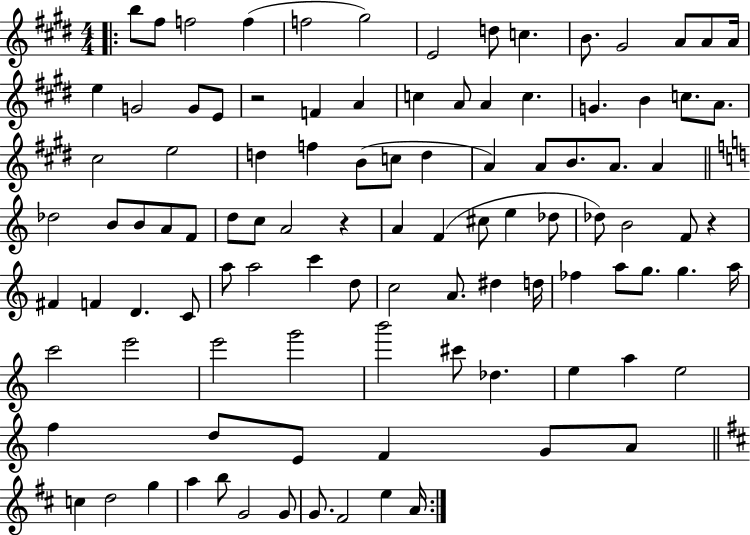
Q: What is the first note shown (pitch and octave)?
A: B5